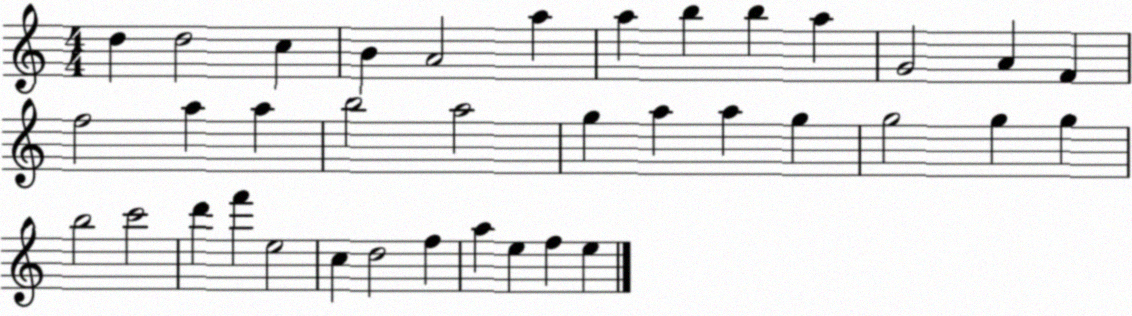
X:1
T:
M:4/4
L:1/8
K:C
d2 d4 c2 | B2 A4 a2 | a2 b2 b2 a2 | G4 A2 F2 |
f4 a2 a2 | b4 a4 | g2 a2 a2 g2 | g4 g2 g2 |
b4 c'4 | d'2 f'2 e4 | c2 d4 f2 | a2 e2 f2 e2 |]